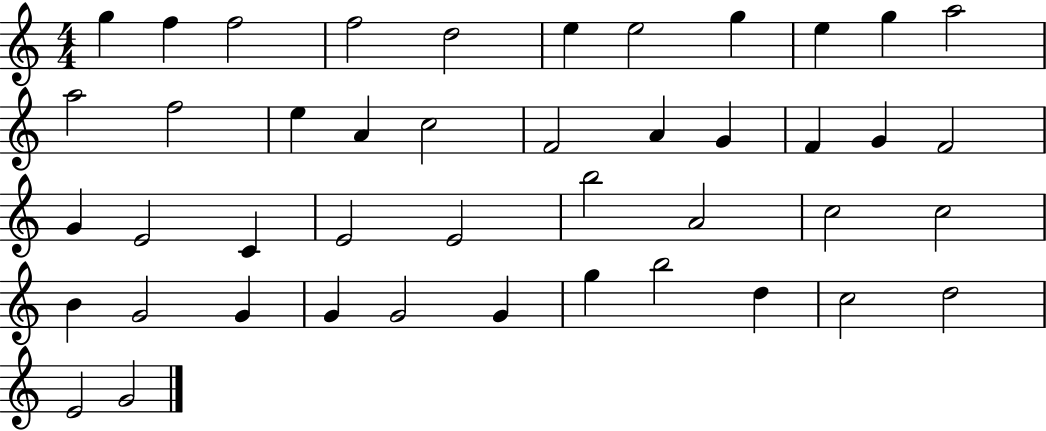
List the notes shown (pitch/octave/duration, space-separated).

G5/q F5/q F5/h F5/h D5/h E5/q E5/h G5/q E5/q G5/q A5/h A5/h F5/h E5/q A4/q C5/h F4/h A4/q G4/q F4/q G4/q F4/h G4/q E4/h C4/q E4/h E4/h B5/h A4/h C5/h C5/h B4/q G4/h G4/q G4/q G4/h G4/q G5/q B5/h D5/q C5/h D5/h E4/h G4/h